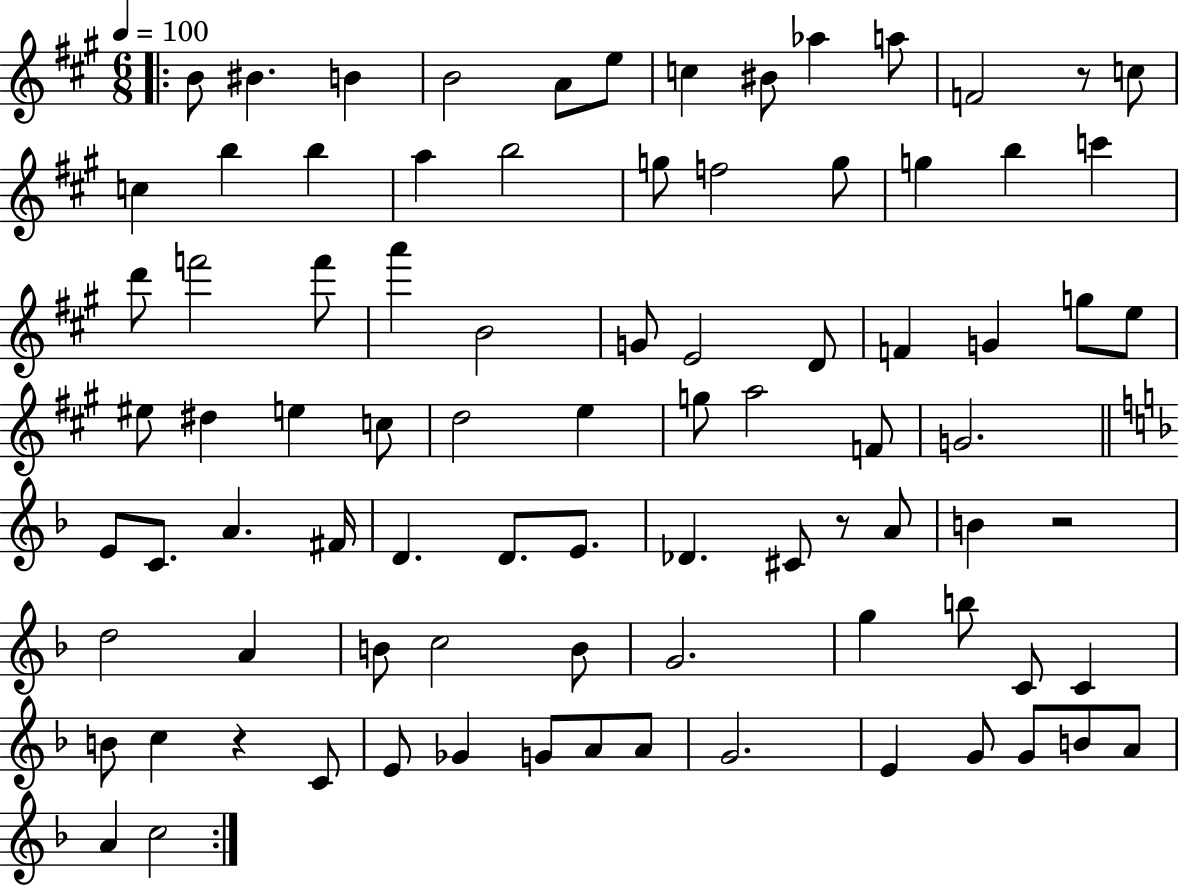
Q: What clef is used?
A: treble